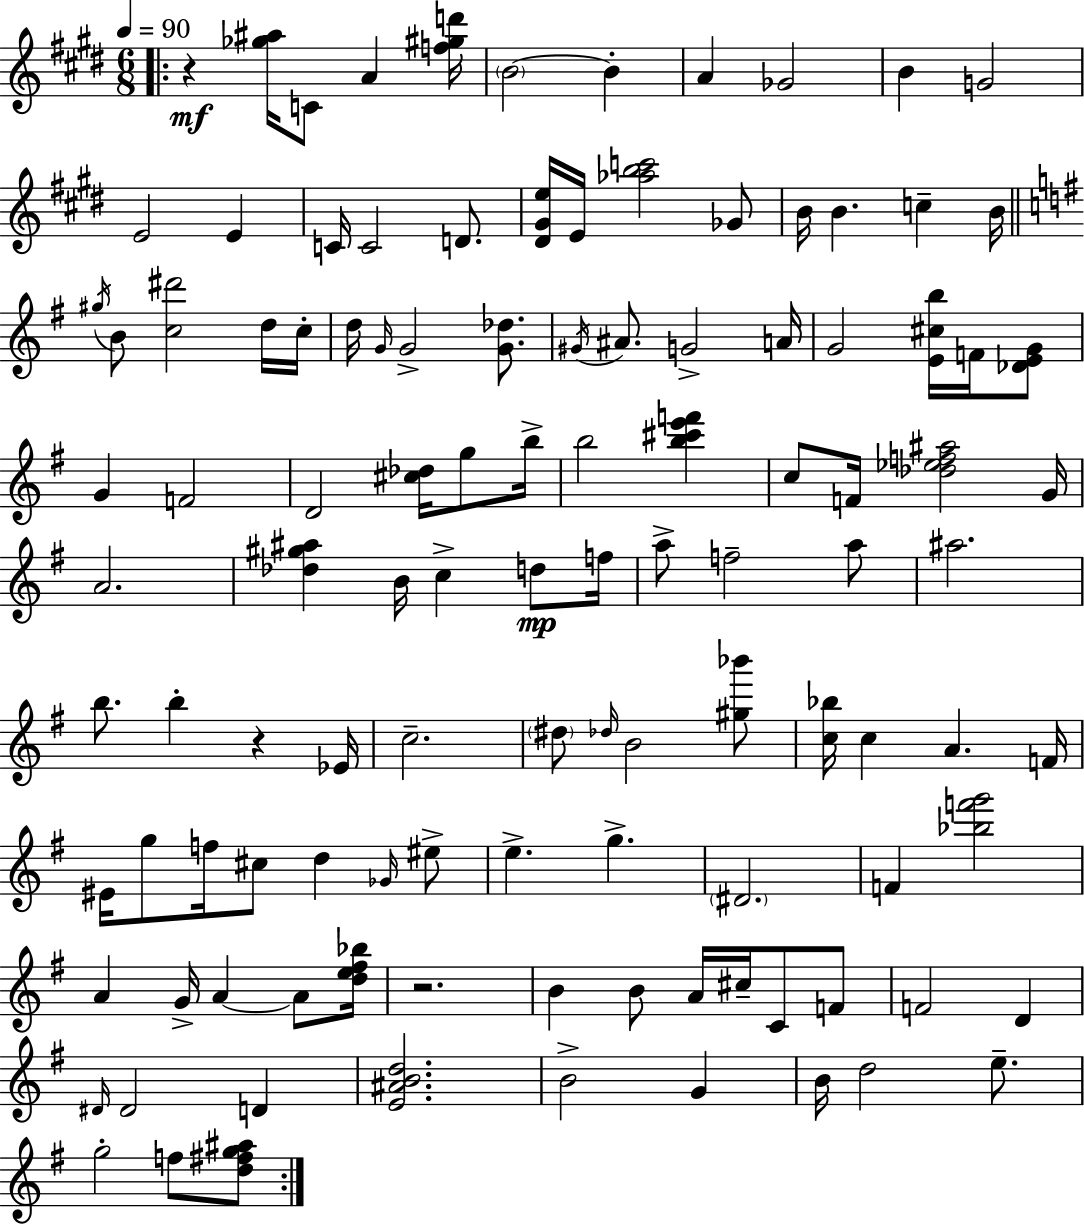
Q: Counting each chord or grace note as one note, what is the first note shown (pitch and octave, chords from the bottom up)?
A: [Gb5,A#5]